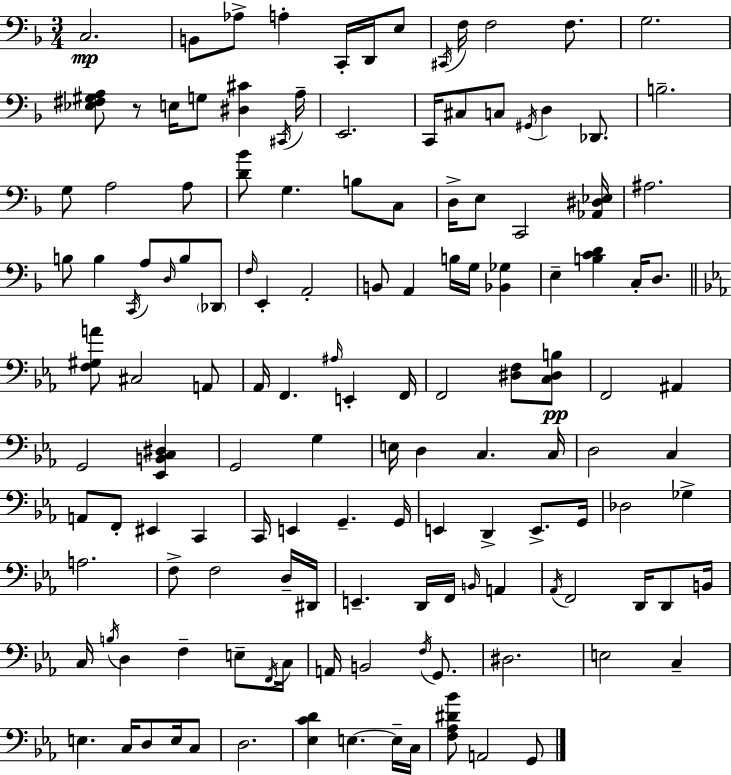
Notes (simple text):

C3/h. B2/e Ab3/e A3/q C2/s D2/s E3/e {C#2/s} F3/s F3/h F3/e. G3/h. [Eb3,F#3,G#3,A3]/e R/e E3/s G3/e [D#3,C#4]/q {C#2/s} A3/s E2/h. C2/s C#3/e C3/e {G#2/s} D3/q Db2/e. B3/h. G3/e A3/h A3/e [D4,Bb4]/e G3/q. B3/e C3/e D3/s E3/e C2/h [Ab2,D#3,Eb3]/s A#3/h. B3/e B3/q {C2/s} A3/e {D3/s} B3/e Db2/e {F3/s} E2/q A2/h B2/e A2/q B3/s G3/s [Bb2,Gb3]/q E3/q [B3,C4,D4]/q C3/s D3/e. [F3,G#3,A4]/e C#3/h A2/e Ab2/s F2/q. {A#3/s} E2/q F2/s F2/h [D#3,F3]/e [C3,D#3,B3]/e F2/h A#2/q G2/h [Eb2,B2,C3,D#3]/q G2/h G3/q E3/s D3/q C3/q. C3/s D3/h C3/q A2/e F2/e E#2/q C2/q C2/s E2/q G2/q. G2/s E2/q D2/q E2/e. G2/s Db3/h Gb3/q A3/h. F3/e F3/h D3/s D#2/s E2/q. D2/s F2/s {B2/s} A2/q {Ab2/s} F2/h D2/s D2/e B2/s C3/s {B3/s} D3/q F3/q E3/e {F2/s} C3/s A2/s B2/h {F3/s} G2/e. D#3/h. E3/h C3/q E3/q. C3/s D3/e E3/s C3/e D3/h. [Eb3,C4,D4]/q E3/q. E3/s C3/s [F3,Ab3,D#4,Bb4]/e A2/h G2/e